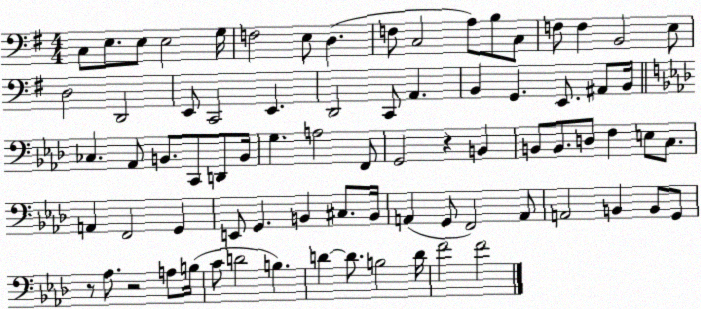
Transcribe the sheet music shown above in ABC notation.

X:1
T:
M:4/4
L:1/8
K:G clef=bass
C, E,3/2 E, E,4 G,/2 | =F,4 E, (D,3 | =F, C,4 A,) B, C, | =F, =F,2 B,,4 E, |
D,4 D,,4 | E,, C,,4 E,,3 | D,,4 C,, A,,3 | B,,2 G,,3 E,,3/2 ^A,, B,,/2 ||
K:Fm clef=bass
_C,3 A,, =B,,3/2 =C,, =D,, =B,,/2 | G,3 =A,4 F,, | G,,4 z2 =B,,2 | =B,, =B,,3/2 =D, F,2 =E, C,3/2 |
=A,,2 F,,4 G,,2 | =E,, G,,3 =B,,2 ^C,3/2 =B,,/2 | (=A,,2 G,, F,,4) =A,, | =A,,4 =B,,2 =B,, G,, |
z A,3/2 z4 =A, (=B,/2 | C =D4 =B,3) | =D2- =D3/2 =B,4 =D/2 | F4 F4 |]